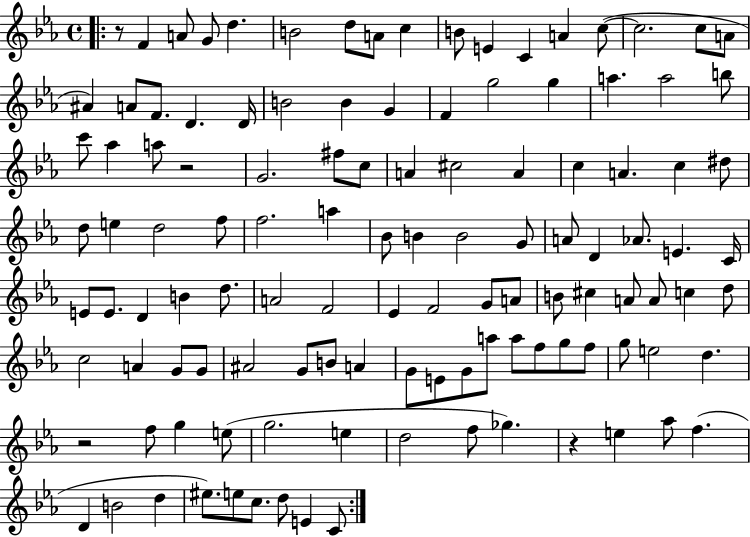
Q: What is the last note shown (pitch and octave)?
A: C4